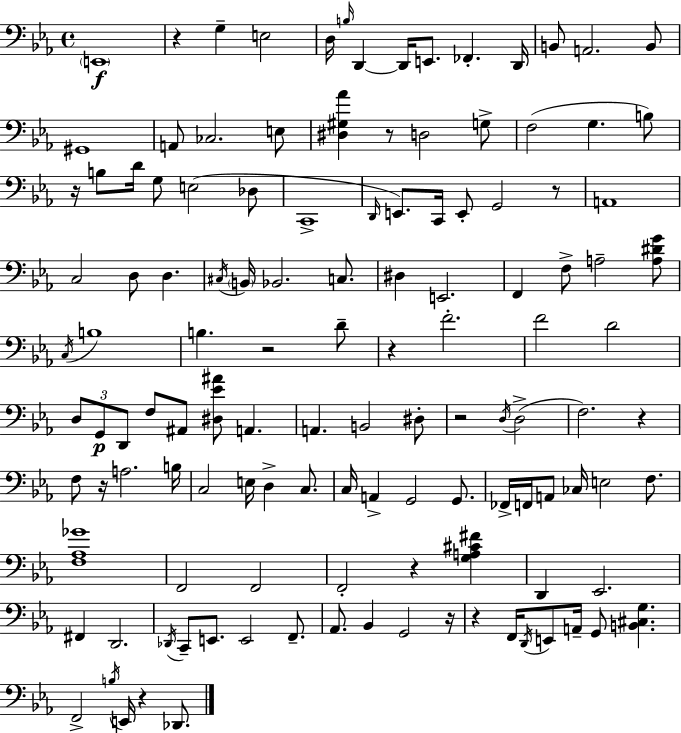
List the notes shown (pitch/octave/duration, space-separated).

E2/w R/q G3/q E3/h D3/s {B3/s} D2/q D2/s E2/e. Fb2/q. D2/s B2/e A2/h. B2/e G#2/w A2/e Cb3/h. E3/e [D#3,G#3,Ab4]/q R/e D3/h G3/e F3/h G3/q. B3/e R/s B3/e D4/s G3/e E3/h Db3/e C2/w {D2/s} E2/e. C2/s E2/e G2/h R/e A2/w C3/h D3/e D3/q. {C#3/s} B2/s Bb2/h. C3/e. D#3/q E2/h. F2/q F3/e A3/h [A3,D#4,G4]/e {C3/s} B3/w B3/q. R/h D4/e R/q F4/h. F4/h D4/h 3(D3/e G2/e D2/e) F3/e A#2/e [D#3,Eb4,A#4]/e A2/q. A2/q. B2/h D#3/e R/h {D3/s} D3/h F3/h. R/q F3/e R/s A3/h. B3/s C3/h E3/s D3/q C3/e. C3/s A2/q G2/h G2/e. Fb2/s F2/s A2/e Cb3/s E3/h F3/e. [F3,Ab3,Gb4]/w F2/h F2/h F2/h R/q [G3,A3,C#4,F#4]/q D2/q Eb2/h. F#2/q D2/h. {Db2/s} C2/e E2/e. E2/h F2/e. Ab2/e. Bb2/q G2/h R/s R/q F2/s {D2/s} E2/e A2/s G2/e [B2,C#3,G3]/q. F2/h {B3/s} E2/s R/q Db2/e.